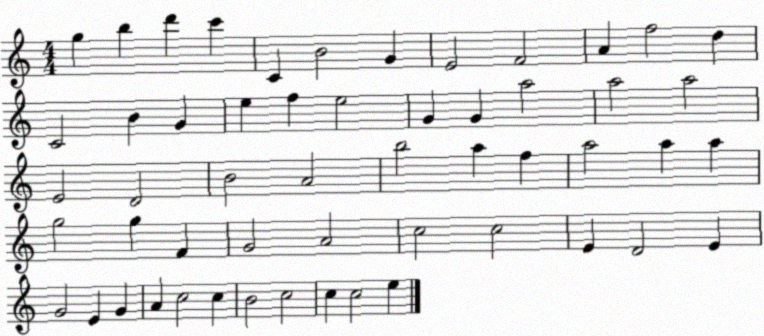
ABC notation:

X:1
T:
M:4/4
L:1/8
K:C
g2 b2 d'2 c'2 | C2 B4 G2 | E4 F4 | A2 f4 d2 |
C4 B2 G2 | e2 f2 e4 | G2 G2 a4 | a4 a4 |
E4 D4 | B4 A4 | b4 a2 f2 | a4 a2 a2 |
g4 g2 F2 | G4 A4 | c4 c4 | E2 D4 E2 |
G4 E2 G2 | A2 c4 c2 | B4 c4 | c2 c4 e2 |]